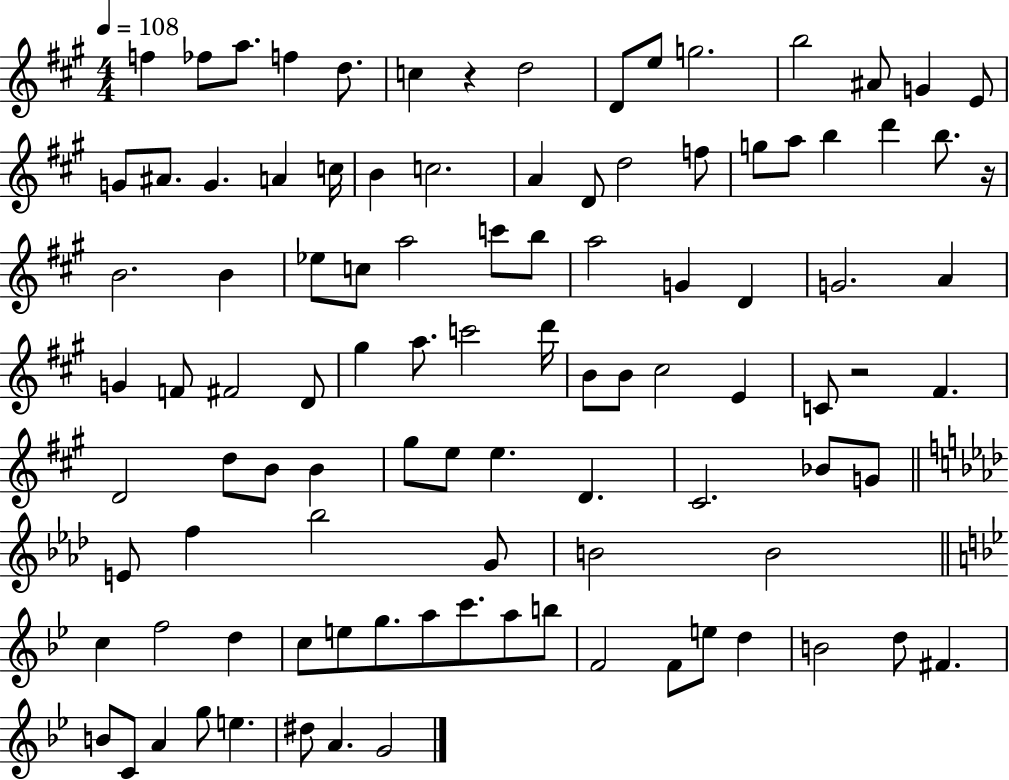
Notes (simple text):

F5/q Fb5/e A5/e. F5/q D5/e. C5/q R/q D5/h D4/e E5/e G5/h. B5/h A#4/e G4/q E4/e G4/e A#4/e. G4/q. A4/q C5/s B4/q C5/h. A4/q D4/e D5/h F5/e G5/e A5/e B5/q D6/q B5/e. R/s B4/h. B4/q Eb5/e C5/e A5/h C6/e B5/e A5/h G4/q D4/q G4/h. A4/q G4/q F4/e F#4/h D4/e G#5/q A5/e. C6/h D6/s B4/e B4/e C#5/h E4/q C4/e R/h F#4/q. D4/h D5/e B4/e B4/q G#5/e E5/e E5/q. D4/q. C#4/h. Bb4/e G4/e E4/e F5/q Bb5/h G4/e B4/h B4/h C5/q F5/h D5/q C5/e E5/e G5/e. A5/e C6/e. A5/e B5/e F4/h F4/e E5/e D5/q B4/h D5/e F#4/q. B4/e C4/e A4/q G5/e E5/q. D#5/e A4/q. G4/h